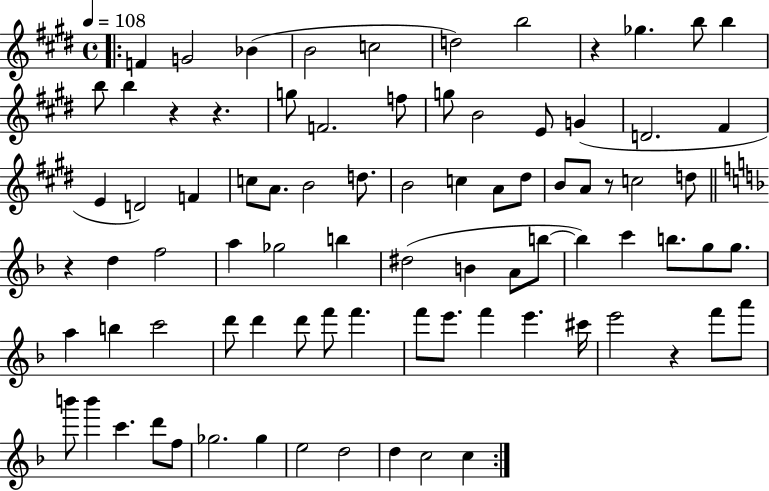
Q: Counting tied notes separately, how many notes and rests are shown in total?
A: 84